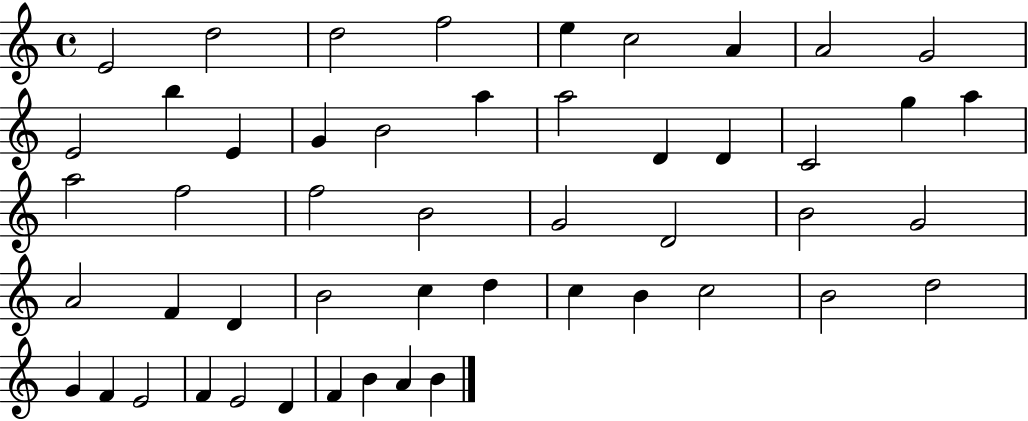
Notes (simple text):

E4/h D5/h D5/h F5/h E5/q C5/h A4/q A4/h G4/h E4/h B5/q E4/q G4/q B4/h A5/q A5/h D4/q D4/q C4/h G5/q A5/q A5/h F5/h F5/h B4/h G4/h D4/h B4/h G4/h A4/h F4/q D4/q B4/h C5/q D5/q C5/q B4/q C5/h B4/h D5/h G4/q F4/q E4/h F4/q E4/h D4/q F4/q B4/q A4/q B4/q